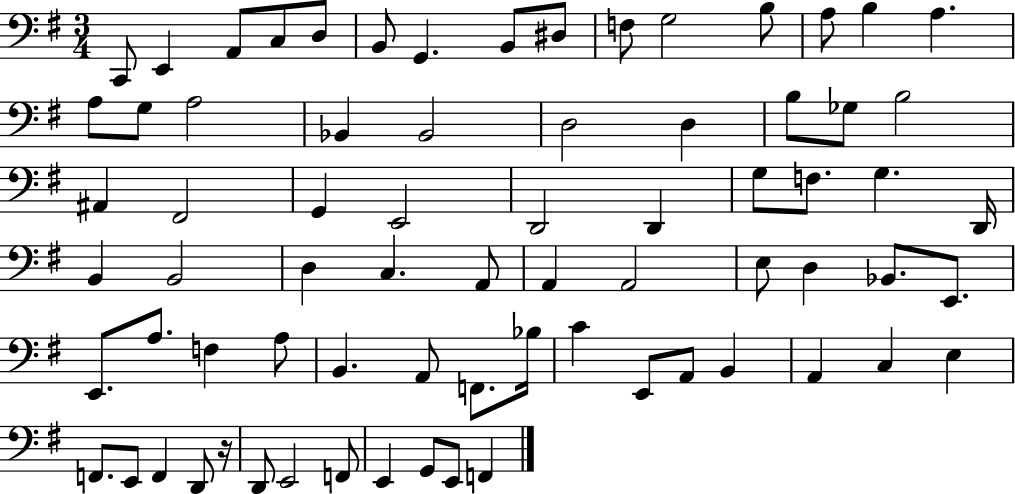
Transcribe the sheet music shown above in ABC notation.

X:1
T:
M:3/4
L:1/8
K:G clef=bass
C,, E,,2 A,, C, D, | B,, G,,3 B,, ^D, | =F, G,4 B, | A, B,2 A,3 |
A, G, A,4 | _B,,2 _B,,4 | D,4 D,2 | B, _G, B,4 |
^A,,2 F,,4 | G,,2 E,,4 | D,,4 D,,2 | G, =F,3/2 G,3 D,,/2 |
B,,2 B,,4 | D,2 C,3 A,, | A,,2 A,,4 | E, D,2 _B,,3/2 E,,3/2 |
E,,3/2 A,3/2 =F,2 A, | B,,3 A,, =F,,3/2 _B,/2 | C2 E,, A,, B,,2 | A,,2 C,2 E,2 |
=F,,3/2 E,, =F,,2 D,, z/2 | D,, E,,4 =F,, | E,,2 G,, E,, =F,,2 |]